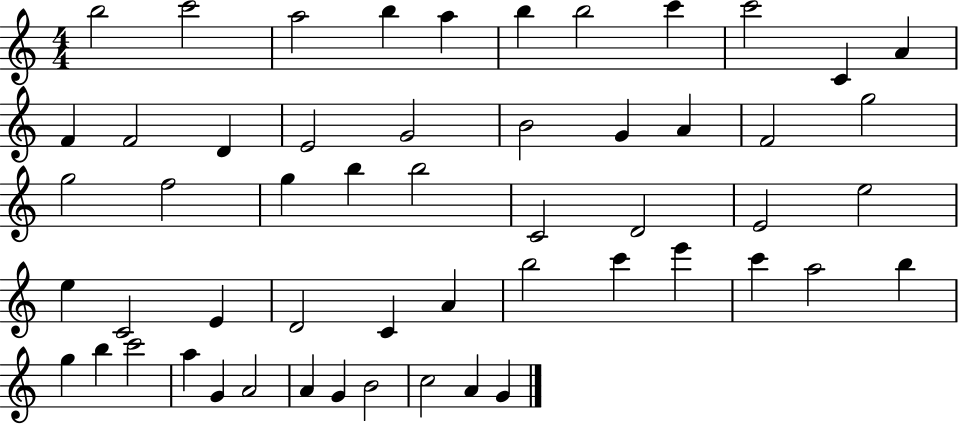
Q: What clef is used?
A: treble